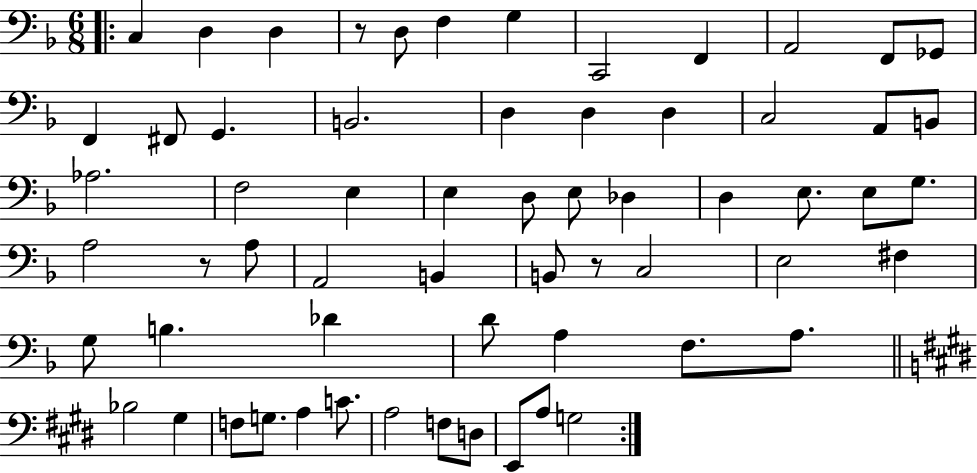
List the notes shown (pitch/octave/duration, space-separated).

C3/q D3/q D3/q R/e D3/e F3/q G3/q C2/h F2/q A2/h F2/e Gb2/e F2/q F#2/e G2/q. B2/h. D3/q D3/q D3/q C3/h A2/e B2/e Ab3/h. F3/h E3/q E3/q D3/e E3/e Db3/q D3/q E3/e. E3/e G3/e. A3/h R/e A3/e A2/h B2/q B2/e R/e C3/h E3/h F#3/q G3/e B3/q. Db4/q D4/e A3/q F3/e. A3/e. Bb3/h G#3/q F3/e G3/e. A3/q C4/e. A3/h F3/e D3/e E2/e A3/e G3/h